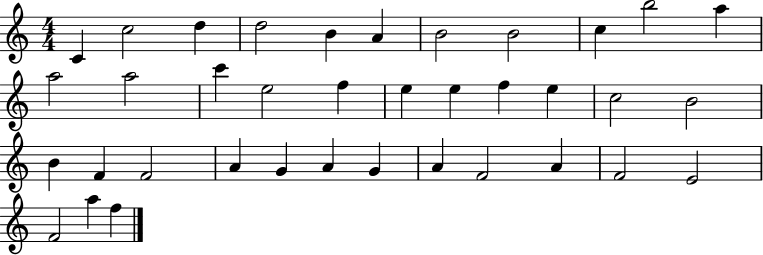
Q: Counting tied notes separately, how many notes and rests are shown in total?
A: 37